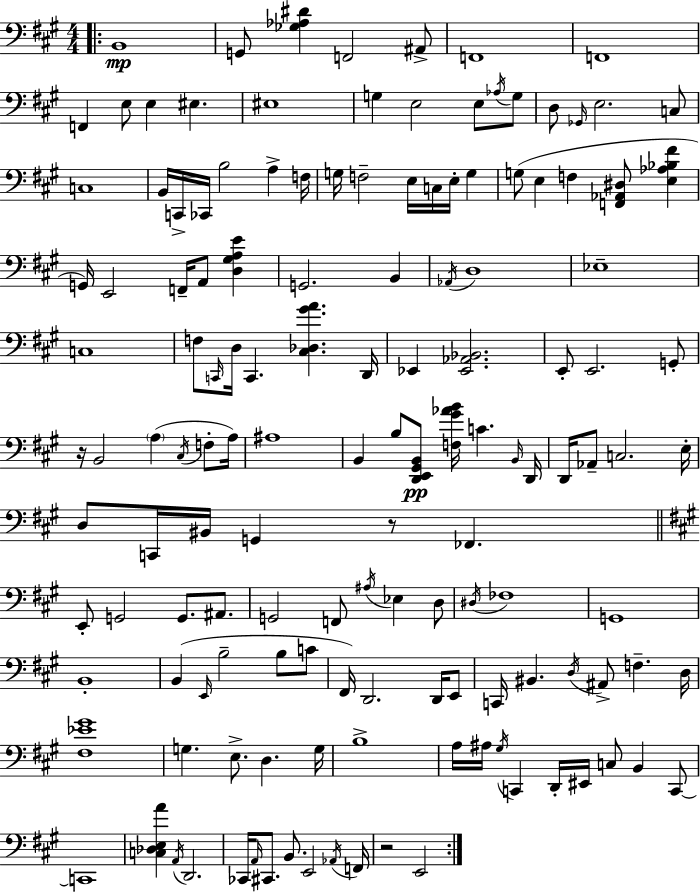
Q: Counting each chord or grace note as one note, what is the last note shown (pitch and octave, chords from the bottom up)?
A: E2